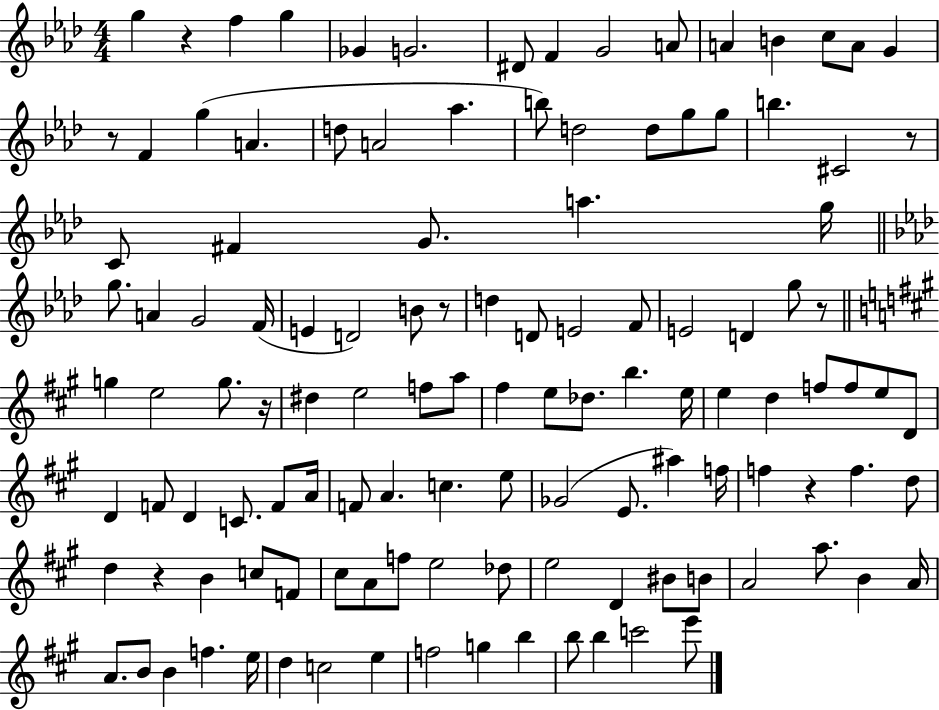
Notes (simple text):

G5/q R/q F5/q G5/q Gb4/q G4/h. D#4/e F4/q G4/h A4/e A4/q B4/q C5/e A4/e G4/q R/e F4/q G5/q A4/q. D5/e A4/h Ab5/q. B5/e D5/h D5/e G5/e G5/e B5/q. C#4/h R/e C4/e F#4/q G4/e. A5/q. G5/s G5/e. A4/q G4/h F4/s E4/q D4/h B4/e R/e D5/q D4/e E4/h F4/e E4/h D4/q G5/e R/e G5/q E5/h G5/e. R/s D#5/q E5/h F5/e A5/e F#5/q E5/e Db5/e. B5/q. E5/s E5/q D5/q F5/e F5/e E5/e D4/e D4/q F4/e D4/q C4/e. F4/e A4/s F4/e A4/q. C5/q. E5/e Gb4/h E4/e. A#5/q F5/s F5/q R/q F5/q. D5/e D5/q R/q B4/q C5/e F4/e C#5/e A4/e F5/e E5/h Db5/e E5/h D4/q B#4/e B4/e A4/h A5/e. B4/q A4/s A4/e. B4/e B4/q F5/q. E5/s D5/q C5/h E5/q F5/h G5/q B5/q B5/e B5/q C6/h E6/e